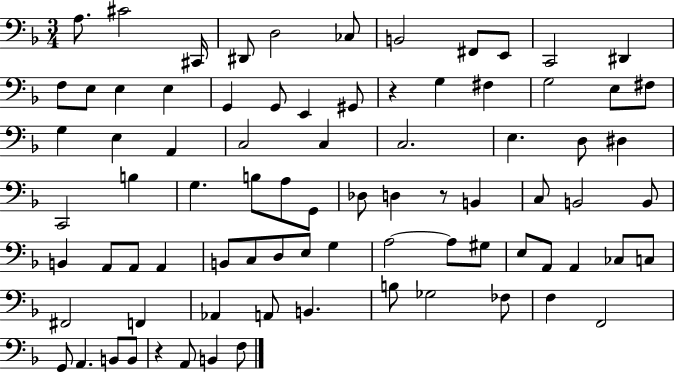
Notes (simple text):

A3/e. C#4/h C#2/s D#2/e D3/h Cb3/e B2/h F#2/e E2/e C2/h D#2/q F3/e E3/e E3/q E3/q G2/q G2/e E2/q G#2/e R/q G3/q F#3/q G3/h E3/e F#3/e G3/q E3/q A2/q C3/h C3/q C3/h. E3/q. D3/e D#3/q C2/h B3/q G3/q. B3/e A3/e G2/e Db3/e D3/q R/e B2/q C3/e B2/h B2/e B2/q A2/e A2/e A2/q B2/e C3/e D3/e E3/e G3/q A3/h A3/e G#3/e E3/e A2/e A2/q Cb3/e C3/e F#2/h F2/q Ab2/q A2/e B2/q. B3/e Gb3/h Fb3/e F3/q F2/h G2/e A2/q. B2/e B2/e R/q A2/e B2/q F3/e